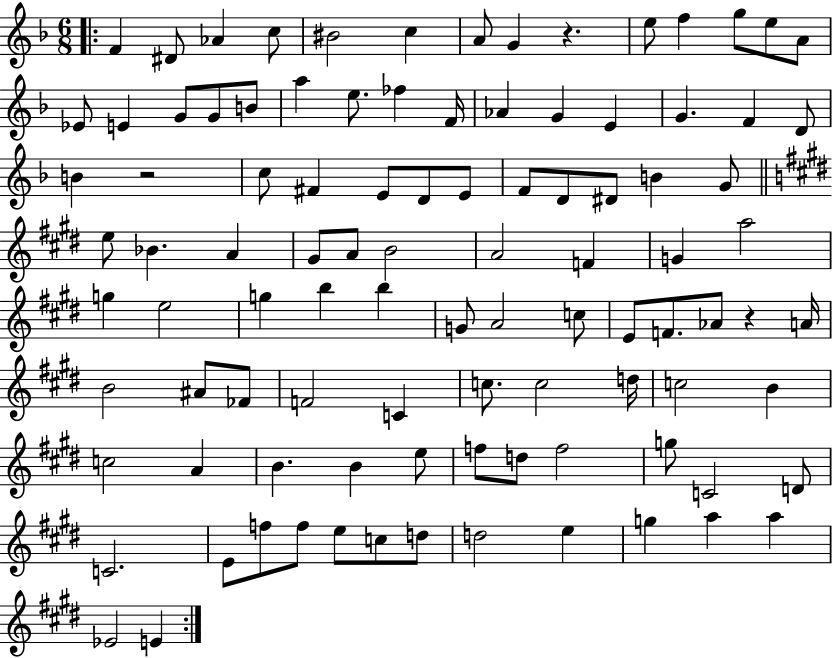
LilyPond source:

{
  \clef treble
  \numericTimeSignature
  \time 6/8
  \key f \major
  \repeat volta 2 { \bar ".|:" f'4 dis'8 aes'4 c''8 | bis'2 c''4 | a'8 g'4 r4. | e''8 f''4 g''8 e''8 a'8 | \break ees'8 e'4 g'8 g'8 b'8 | a''4 e''8. fes''4 f'16 | aes'4 g'4 e'4 | g'4. f'4 d'8 | \break b'4 r2 | c''8 fis'4 e'8 d'8 e'8 | f'8 d'8 dis'8 b'4 g'8 | \bar "||" \break \key e \major e''8 bes'4. a'4 | gis'8 a'8 b'2 | a'2 f'4 | g'4 a''2 | \break g''4 e''2 | g''4 b''4 b''4 | g'8 a'2 c''8 | e'8 f'8. aes'8 r4 a'16 | \break b'2 ais'8 fes'8 | f'2 c'4 | c''8. c''2 d''16 | c''2 b'4 | \break c''2 a'4 | b'4. b'4 e''8 | f''8 d''8 f''2 | g''8 c'2 d'8 | \break c'2. | e'8 f''8 f''8 e''8 c''8 d''8 | d''2 e''4 | g''4 a''4 a''4 | \break ees'2 e'4 | }
}